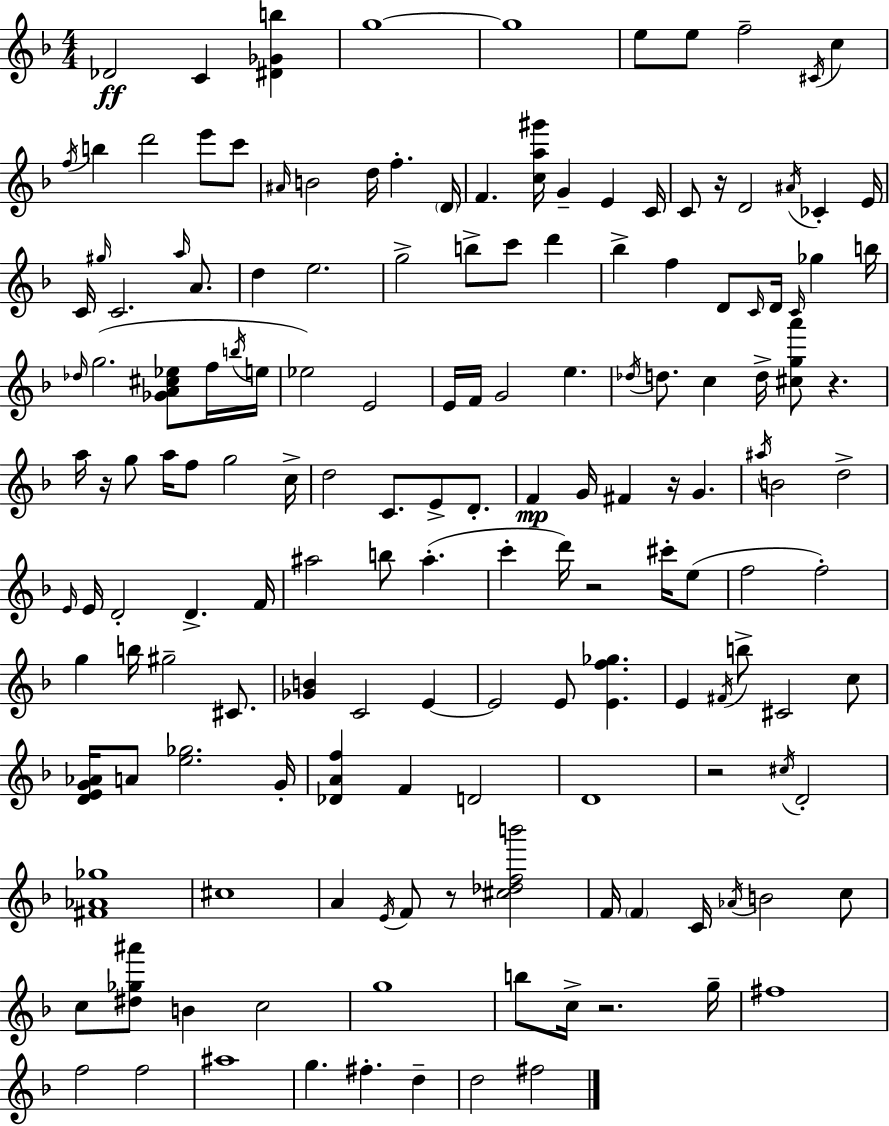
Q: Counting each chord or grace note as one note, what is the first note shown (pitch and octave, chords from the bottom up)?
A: Db4